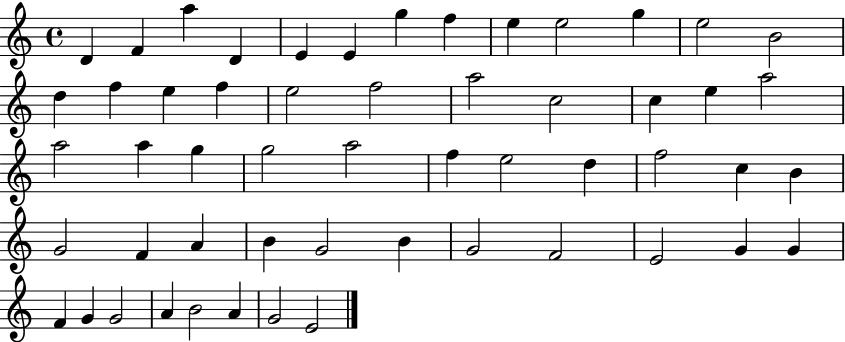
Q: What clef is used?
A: treble